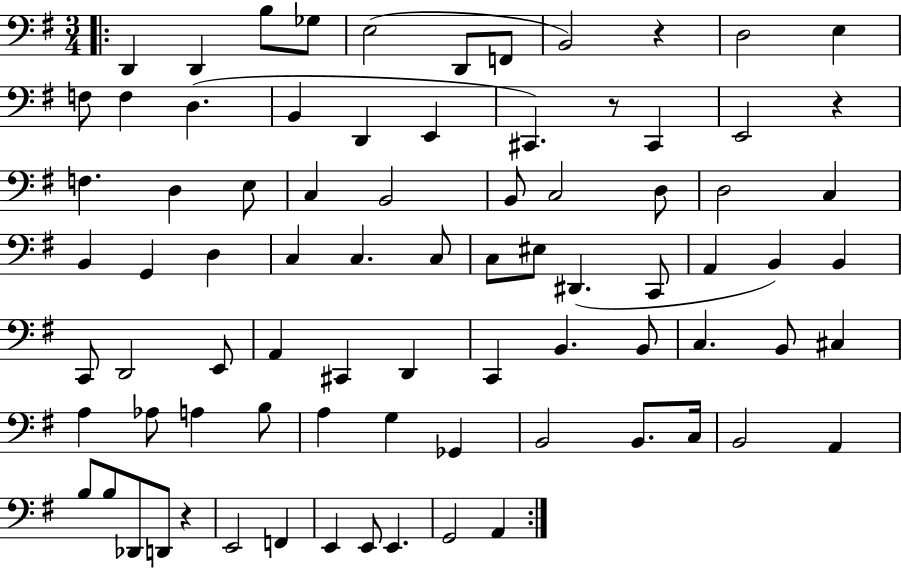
D2/q D2/q B3/e Gb3/e E3/h D2/e F2/e B2/h R/q D3/h E3/q F3/e F3/q D3/q. B2/q D2/q E2/q C#2/q. R/e C#2/q E2/h R/q F3/q. D3/q E3/e C3/q B2/h B2/e C3/h D3/e D3/h C3/q B2/q G2/q D3/q C3/q C3/q. C3/e C3/e E#3/e D#2/q. C2/e A2/q B2/q B2/q C2/e D2/h E2/e A2/q C#2/q D2/q C2/q B2/q. B2/e C3/q. B2/e C#3/q A3/q Ab3/e A3/q B3/e A3/q G3/q Gb2/q B2/h B2/e. C3/s B2/h A2/q B3/e B3/e Db2/e D2/e R/q E2/h F2/q E2/q E2/e E2/q. G2/h A2/q